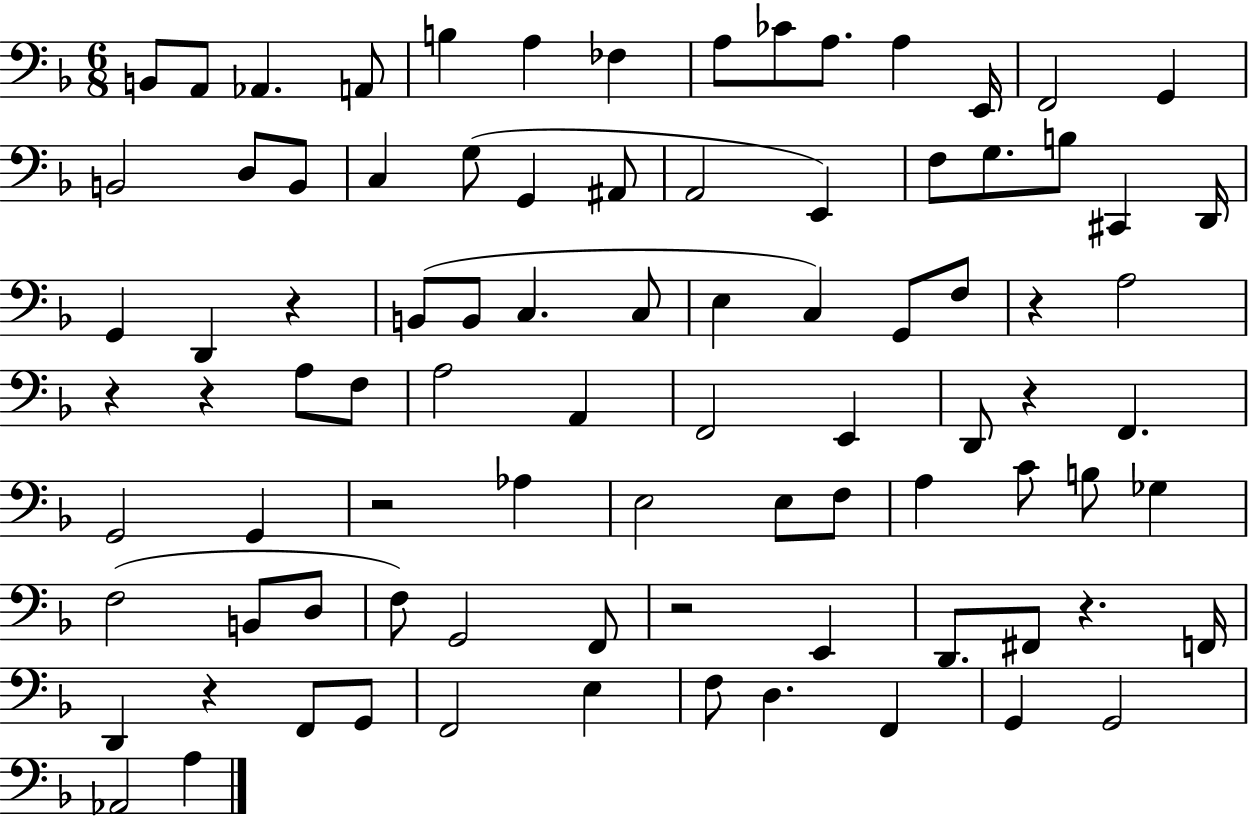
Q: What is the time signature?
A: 6/8